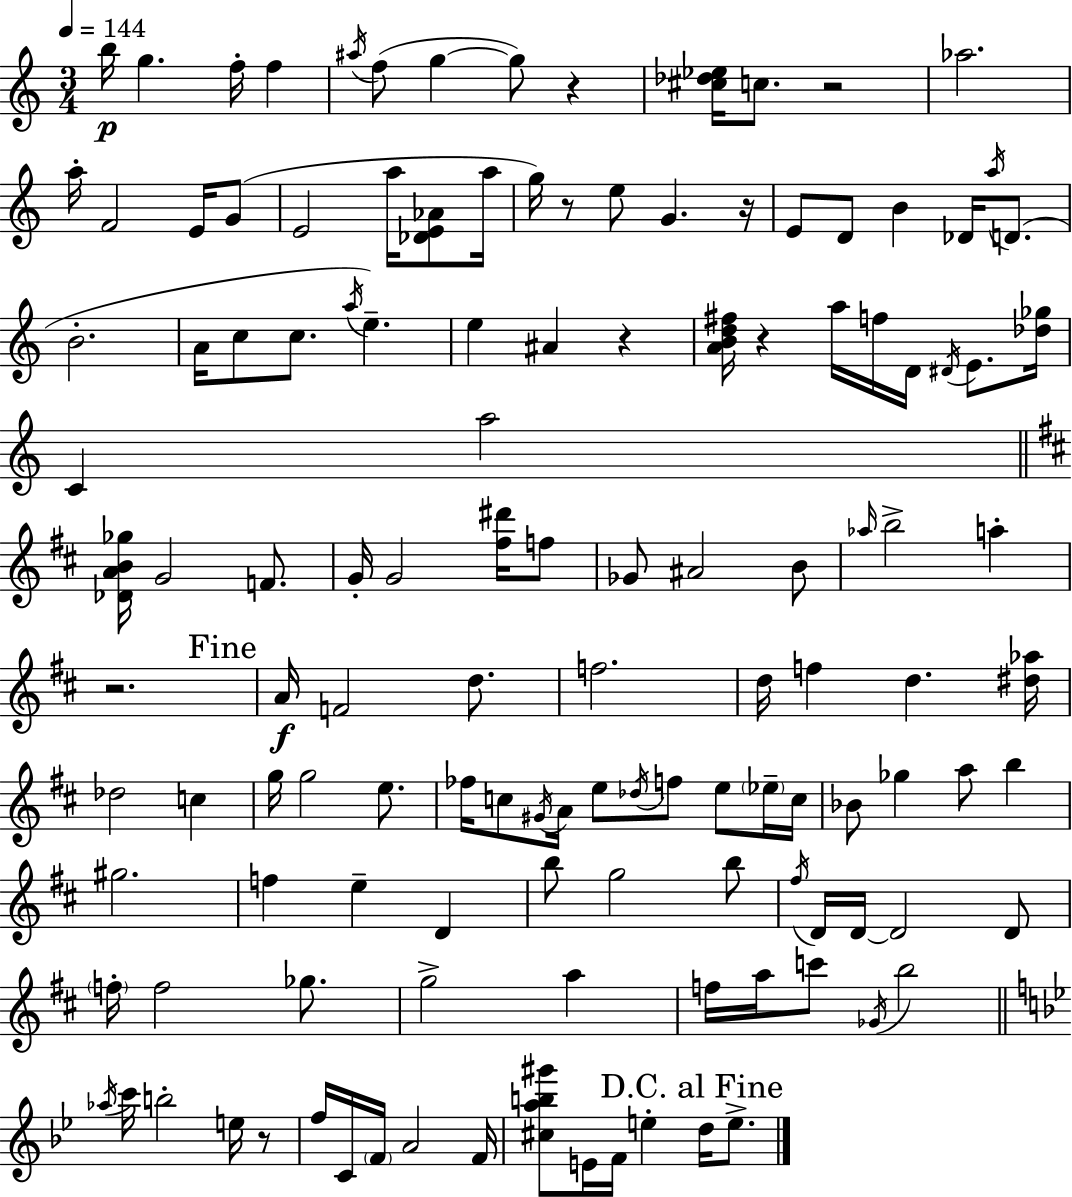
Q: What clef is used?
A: treble